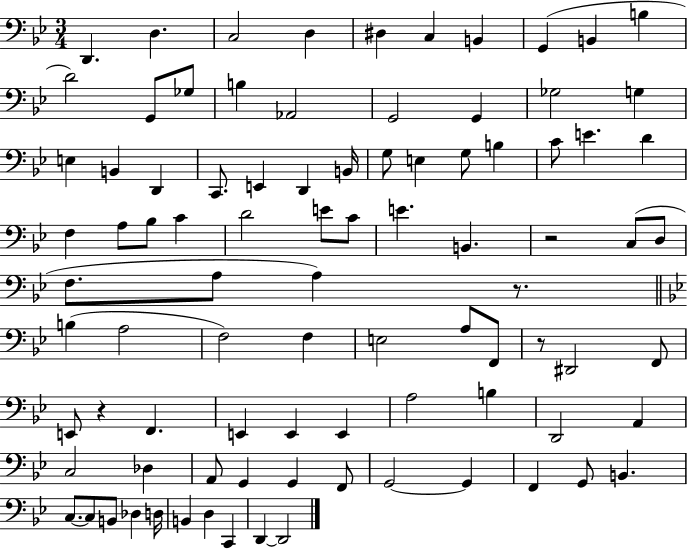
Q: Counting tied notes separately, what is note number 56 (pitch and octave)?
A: F2